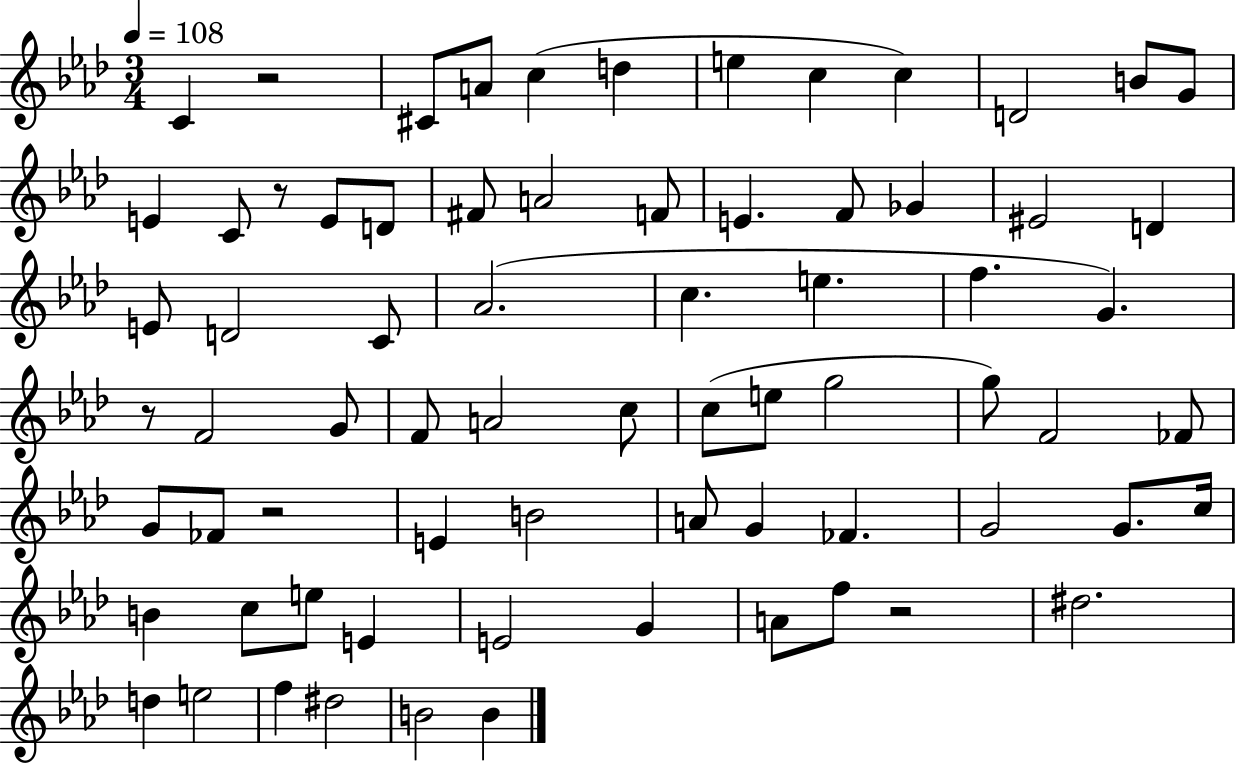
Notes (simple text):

C4/q R/h C#4/e A4/e C5/q D5/q E5/q C5/q C5/q D4/h B4/e G4/e E4/q C4/e R/e E4/e D4/e F#4/e A4/h F4/e E4/q. F4/e Gb4/q E#4/h D4/q E4/e D4/h C4/e Ab4/h. C5/q. E5/q. F5/q. G4/q. R/e F4/h G4/e F4/e A4/h C5/e C5/e E5/e G5/h G5/e F4/h Fb4/e G4/e Fb4/e R/h E4/q B4/h A4/e G4/q Fb4/q. G4/h G4/e. C5/s B4/q C5/e E5/e E4/q E4/h G4/q A4/e F5/e R/h D#5/h. D5/q E5/h F5/q D#5/h B4/h B4/q